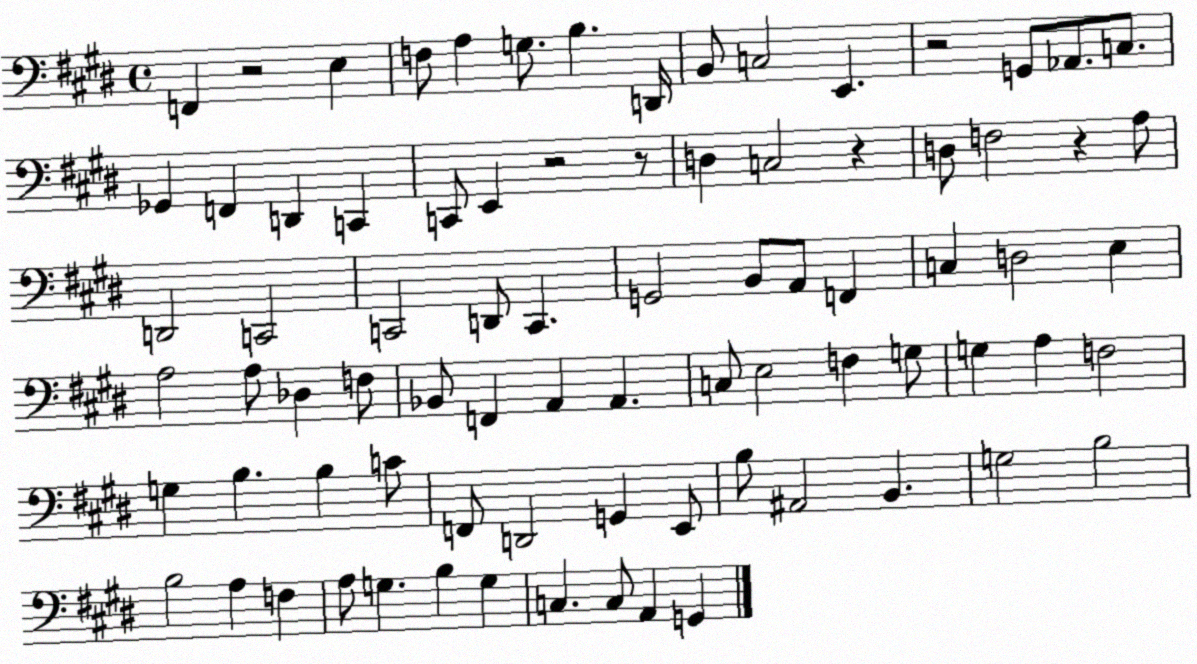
X:1
T:
M:C
L:1/8
K:E clef=bass
=F,,2 z4 E,2 | =F, A,2 =G,3/2 B,3 =D,,/2 | B,, =C,4 E,,3 | z4 =G,, _A,,3/2 =C,3/2 |
_G,,2 =F,,2 =D,,2 =C,,2 | =C,, E,,2 z4 z | =D,2 =C,4 z2 | =D, =F,4 z2 A, |
=D,,4 =C,,4 | =C,,4 =D,, =C,,3 | =G,,4 B,, A,, =F,,2 | =C,2 =D,4 E,2 |
A,4 A, _D,2 =F, | _B,, =F,,2 A,,2 A,,3 | =C, E,4 =F,2 =G, | =G,2 A,2 =F,4 |
=G,2 B,3 B,2 =C | =F,, =D,,4 =G,,2 E,, | B, ^A,,4 B,,3 | =G,4 B,4 |
B,4 A,2 =F,2 | A, =G,3 B,2 =G,2 | =C,3 =C, A,,2 =G,,2 |]